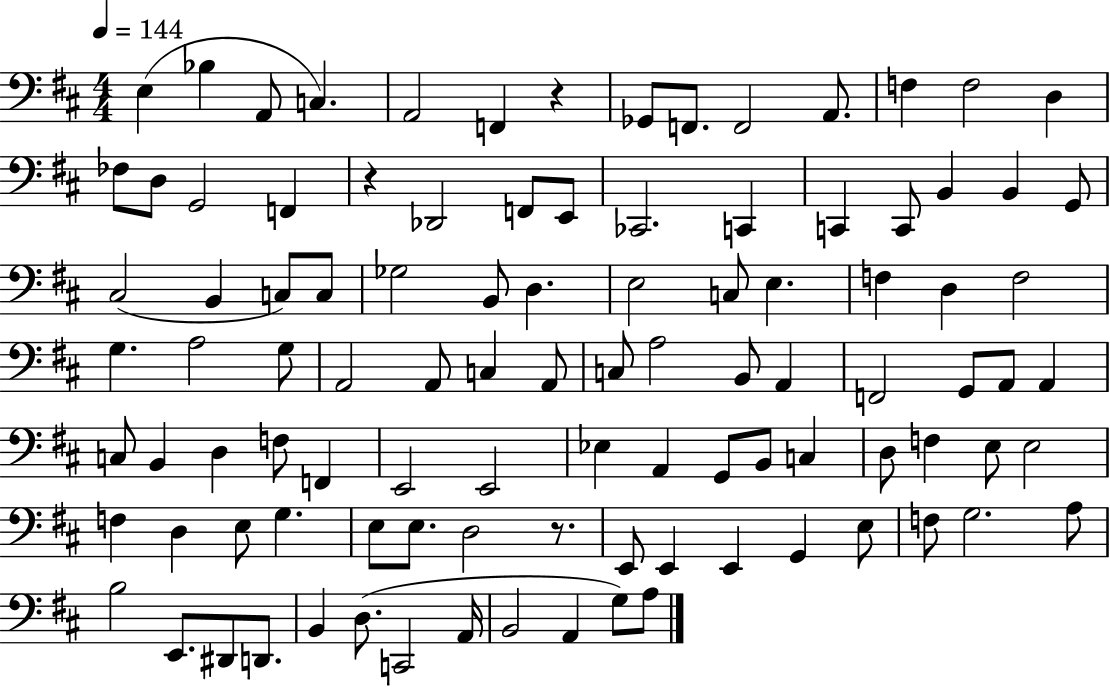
E3/q Bb3/q A2/e C3/q. A2/h F2/q R/q Gb2/e F2/e. F2/h A2/e. F3/q F3/h D3/q Fb3/e D3/e G2/h F2/q R/q Db2/h F2/e E2/e Cb2/h. C2/q C2/q C2/e B2/q B2/q G2/e C#3/h B2/q C3/e C3/e Gb3/h B2/e D3/q. E3/h C3/e E3/q. F3/q D3/q F3/h G3/q. A3/h G3/e A2/h A2/e C3/q A2/e C3/e A3/h B2/e A2/q F2/h G2/e A2/e A2/q C3/e B2/q D3/q F3/e F2/q E2/h E2/h Eb3/q A2/q G2/e B2/e C3/q D3/e F3/q E3/e E3/h F3/q D3/q E3/e G3/q. E3/e E3/e. D3/h R/e. E2/e E2/q E2/q G2/q E3/e F3/e G3/h. A3/e B3/h E2/e. D#2/e D2/e. B2/q D3/e. C2/h A2/s B2/h A2/q G3/e A3/e